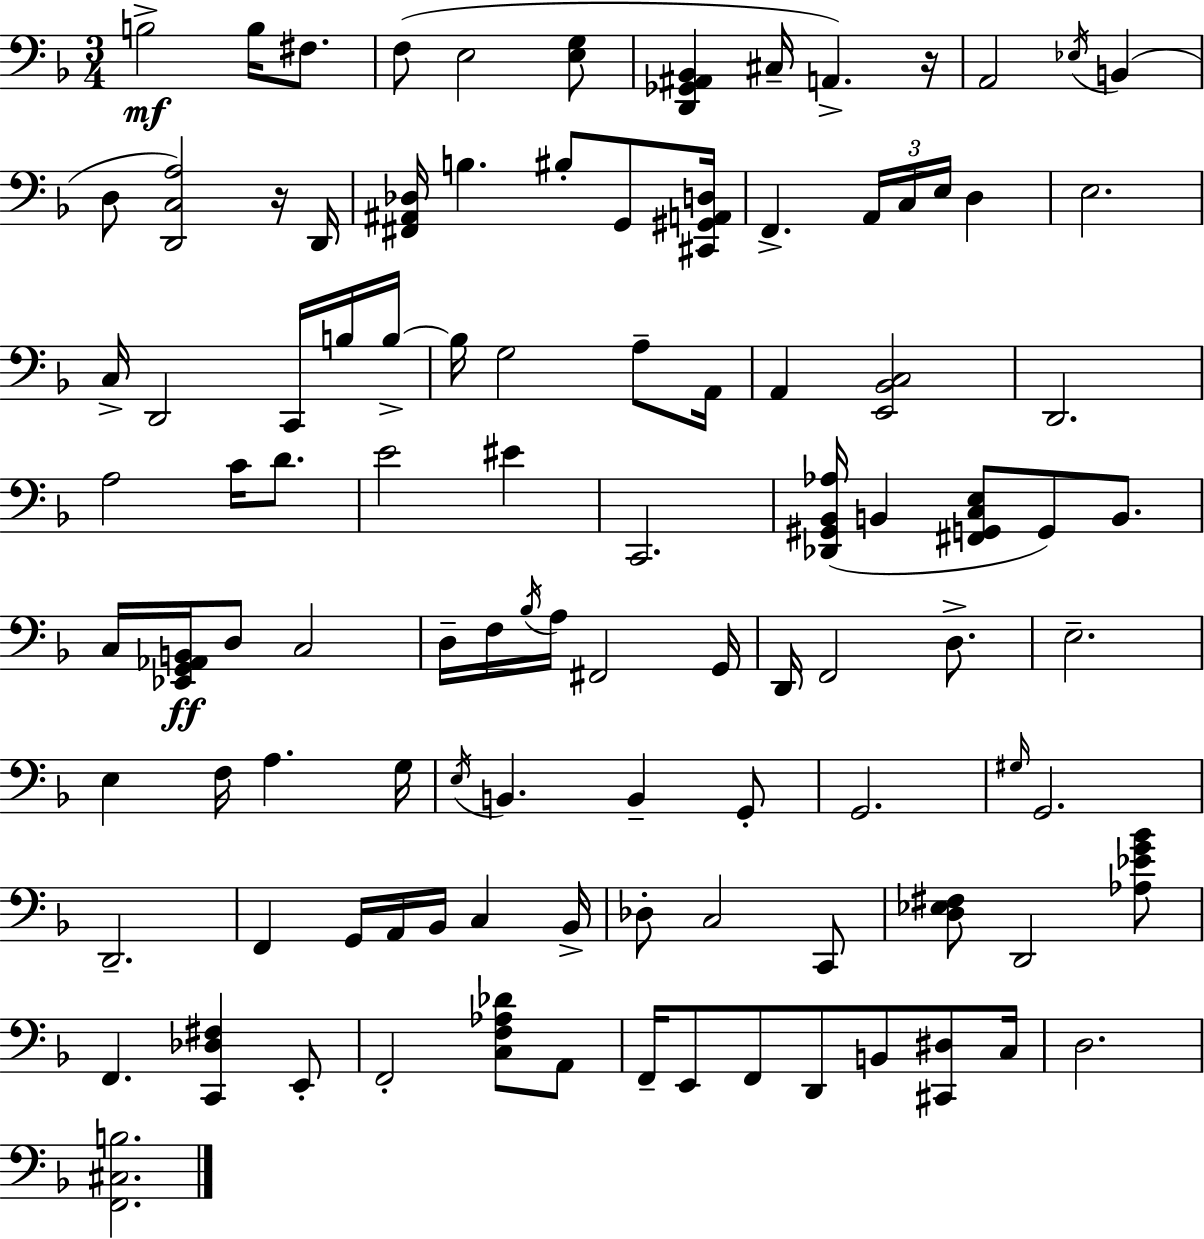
B3/h B3/s F#3/e. F3/e E3/h [E3,G3]/e [D2,Gb2,A#2,Bb2]/q C#3/s A2/q. R/s A2/h {Eb3/s} B2/q D3/e [D2,C3,A3]/h R/s D2/s [F#2,A#2,Db3]/s B3/q. B#3/e G2/e [C#2,G#2,A2,D3]/s F2/q. 3(A2/s C3/s E3/s) D3/q E3/h. C3/s D2/h C2/s B3/s B3/s B3/s G3/h A3/e A2/s A2/q [E2,Bb2,C3]/h D2/h. A3/h C4/s D4/e. E4/h E#4/q C2/h. [Db2,G#2,Bb2,Ab3]/s B2/q [F#2,G2,C3,E3]/e G2/e B2/e. C3/s [Eb2,G2,Ab2,B2]/s D3/e C3/h D3/s F3/s {Bb3/s} A3/s F#2/h G2/s D2/s F2/h D3/e. E3/h. E3/q F3/s A3/q. G3/s {E3/s} B2/q. B2/q G2/e G2/h. {G#3/s} G2/h. D2/h. F2/q G2/s A2/s Bb2/s C3/q Bb2/s Db3/e C3/h C2/e [D3,Eb3,F#3]/e D2/h [Ab3,Eb4,G4,Bb4]/e F2/q. [C2,Db3,F#3]/q E2/e F2/h [C3,F3,Ab3,Db4]/e A2/e F2/s E2/e F2/e D2/e B2/e [C#2,D#3]/e C3/s D3/h. [F2,C#3,B3]/h.